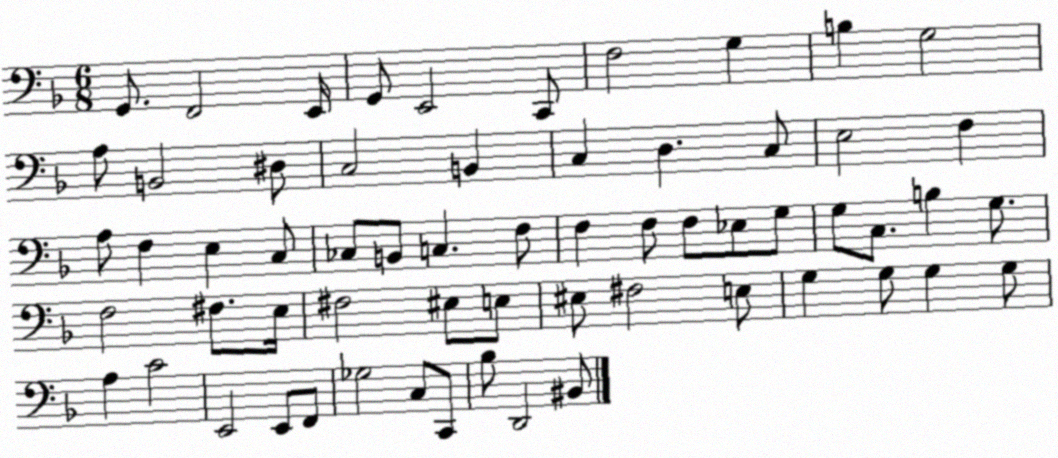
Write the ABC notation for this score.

X:1
T:
M:6/8
L:1/8
K:F clef=bass
G,,3/2 F,,4 E,,/2 | G,, E,,4 C,, | F,4 G,2 | =B,2 G,4 |
A, =B,,4 ^D, | C,4 =B,,2 | C,2 D,3 C, | E,4 F,2 |
A, F,2 E,2 C, | _C, =B,, =C,3 F, | F,2 F, F, _E, G, | G, C,3/2 =B,2 G,3/2 |
F,4 ^F,3/2 E,/2 | ^F,4 ^E, =E, | ^E, ^F,4 =E, | G,2 G, G,2 G, |
A,2 C4 | E,,4 E,, F,, | _G,4 C, C,, | B, D,,4 ^B,, |]